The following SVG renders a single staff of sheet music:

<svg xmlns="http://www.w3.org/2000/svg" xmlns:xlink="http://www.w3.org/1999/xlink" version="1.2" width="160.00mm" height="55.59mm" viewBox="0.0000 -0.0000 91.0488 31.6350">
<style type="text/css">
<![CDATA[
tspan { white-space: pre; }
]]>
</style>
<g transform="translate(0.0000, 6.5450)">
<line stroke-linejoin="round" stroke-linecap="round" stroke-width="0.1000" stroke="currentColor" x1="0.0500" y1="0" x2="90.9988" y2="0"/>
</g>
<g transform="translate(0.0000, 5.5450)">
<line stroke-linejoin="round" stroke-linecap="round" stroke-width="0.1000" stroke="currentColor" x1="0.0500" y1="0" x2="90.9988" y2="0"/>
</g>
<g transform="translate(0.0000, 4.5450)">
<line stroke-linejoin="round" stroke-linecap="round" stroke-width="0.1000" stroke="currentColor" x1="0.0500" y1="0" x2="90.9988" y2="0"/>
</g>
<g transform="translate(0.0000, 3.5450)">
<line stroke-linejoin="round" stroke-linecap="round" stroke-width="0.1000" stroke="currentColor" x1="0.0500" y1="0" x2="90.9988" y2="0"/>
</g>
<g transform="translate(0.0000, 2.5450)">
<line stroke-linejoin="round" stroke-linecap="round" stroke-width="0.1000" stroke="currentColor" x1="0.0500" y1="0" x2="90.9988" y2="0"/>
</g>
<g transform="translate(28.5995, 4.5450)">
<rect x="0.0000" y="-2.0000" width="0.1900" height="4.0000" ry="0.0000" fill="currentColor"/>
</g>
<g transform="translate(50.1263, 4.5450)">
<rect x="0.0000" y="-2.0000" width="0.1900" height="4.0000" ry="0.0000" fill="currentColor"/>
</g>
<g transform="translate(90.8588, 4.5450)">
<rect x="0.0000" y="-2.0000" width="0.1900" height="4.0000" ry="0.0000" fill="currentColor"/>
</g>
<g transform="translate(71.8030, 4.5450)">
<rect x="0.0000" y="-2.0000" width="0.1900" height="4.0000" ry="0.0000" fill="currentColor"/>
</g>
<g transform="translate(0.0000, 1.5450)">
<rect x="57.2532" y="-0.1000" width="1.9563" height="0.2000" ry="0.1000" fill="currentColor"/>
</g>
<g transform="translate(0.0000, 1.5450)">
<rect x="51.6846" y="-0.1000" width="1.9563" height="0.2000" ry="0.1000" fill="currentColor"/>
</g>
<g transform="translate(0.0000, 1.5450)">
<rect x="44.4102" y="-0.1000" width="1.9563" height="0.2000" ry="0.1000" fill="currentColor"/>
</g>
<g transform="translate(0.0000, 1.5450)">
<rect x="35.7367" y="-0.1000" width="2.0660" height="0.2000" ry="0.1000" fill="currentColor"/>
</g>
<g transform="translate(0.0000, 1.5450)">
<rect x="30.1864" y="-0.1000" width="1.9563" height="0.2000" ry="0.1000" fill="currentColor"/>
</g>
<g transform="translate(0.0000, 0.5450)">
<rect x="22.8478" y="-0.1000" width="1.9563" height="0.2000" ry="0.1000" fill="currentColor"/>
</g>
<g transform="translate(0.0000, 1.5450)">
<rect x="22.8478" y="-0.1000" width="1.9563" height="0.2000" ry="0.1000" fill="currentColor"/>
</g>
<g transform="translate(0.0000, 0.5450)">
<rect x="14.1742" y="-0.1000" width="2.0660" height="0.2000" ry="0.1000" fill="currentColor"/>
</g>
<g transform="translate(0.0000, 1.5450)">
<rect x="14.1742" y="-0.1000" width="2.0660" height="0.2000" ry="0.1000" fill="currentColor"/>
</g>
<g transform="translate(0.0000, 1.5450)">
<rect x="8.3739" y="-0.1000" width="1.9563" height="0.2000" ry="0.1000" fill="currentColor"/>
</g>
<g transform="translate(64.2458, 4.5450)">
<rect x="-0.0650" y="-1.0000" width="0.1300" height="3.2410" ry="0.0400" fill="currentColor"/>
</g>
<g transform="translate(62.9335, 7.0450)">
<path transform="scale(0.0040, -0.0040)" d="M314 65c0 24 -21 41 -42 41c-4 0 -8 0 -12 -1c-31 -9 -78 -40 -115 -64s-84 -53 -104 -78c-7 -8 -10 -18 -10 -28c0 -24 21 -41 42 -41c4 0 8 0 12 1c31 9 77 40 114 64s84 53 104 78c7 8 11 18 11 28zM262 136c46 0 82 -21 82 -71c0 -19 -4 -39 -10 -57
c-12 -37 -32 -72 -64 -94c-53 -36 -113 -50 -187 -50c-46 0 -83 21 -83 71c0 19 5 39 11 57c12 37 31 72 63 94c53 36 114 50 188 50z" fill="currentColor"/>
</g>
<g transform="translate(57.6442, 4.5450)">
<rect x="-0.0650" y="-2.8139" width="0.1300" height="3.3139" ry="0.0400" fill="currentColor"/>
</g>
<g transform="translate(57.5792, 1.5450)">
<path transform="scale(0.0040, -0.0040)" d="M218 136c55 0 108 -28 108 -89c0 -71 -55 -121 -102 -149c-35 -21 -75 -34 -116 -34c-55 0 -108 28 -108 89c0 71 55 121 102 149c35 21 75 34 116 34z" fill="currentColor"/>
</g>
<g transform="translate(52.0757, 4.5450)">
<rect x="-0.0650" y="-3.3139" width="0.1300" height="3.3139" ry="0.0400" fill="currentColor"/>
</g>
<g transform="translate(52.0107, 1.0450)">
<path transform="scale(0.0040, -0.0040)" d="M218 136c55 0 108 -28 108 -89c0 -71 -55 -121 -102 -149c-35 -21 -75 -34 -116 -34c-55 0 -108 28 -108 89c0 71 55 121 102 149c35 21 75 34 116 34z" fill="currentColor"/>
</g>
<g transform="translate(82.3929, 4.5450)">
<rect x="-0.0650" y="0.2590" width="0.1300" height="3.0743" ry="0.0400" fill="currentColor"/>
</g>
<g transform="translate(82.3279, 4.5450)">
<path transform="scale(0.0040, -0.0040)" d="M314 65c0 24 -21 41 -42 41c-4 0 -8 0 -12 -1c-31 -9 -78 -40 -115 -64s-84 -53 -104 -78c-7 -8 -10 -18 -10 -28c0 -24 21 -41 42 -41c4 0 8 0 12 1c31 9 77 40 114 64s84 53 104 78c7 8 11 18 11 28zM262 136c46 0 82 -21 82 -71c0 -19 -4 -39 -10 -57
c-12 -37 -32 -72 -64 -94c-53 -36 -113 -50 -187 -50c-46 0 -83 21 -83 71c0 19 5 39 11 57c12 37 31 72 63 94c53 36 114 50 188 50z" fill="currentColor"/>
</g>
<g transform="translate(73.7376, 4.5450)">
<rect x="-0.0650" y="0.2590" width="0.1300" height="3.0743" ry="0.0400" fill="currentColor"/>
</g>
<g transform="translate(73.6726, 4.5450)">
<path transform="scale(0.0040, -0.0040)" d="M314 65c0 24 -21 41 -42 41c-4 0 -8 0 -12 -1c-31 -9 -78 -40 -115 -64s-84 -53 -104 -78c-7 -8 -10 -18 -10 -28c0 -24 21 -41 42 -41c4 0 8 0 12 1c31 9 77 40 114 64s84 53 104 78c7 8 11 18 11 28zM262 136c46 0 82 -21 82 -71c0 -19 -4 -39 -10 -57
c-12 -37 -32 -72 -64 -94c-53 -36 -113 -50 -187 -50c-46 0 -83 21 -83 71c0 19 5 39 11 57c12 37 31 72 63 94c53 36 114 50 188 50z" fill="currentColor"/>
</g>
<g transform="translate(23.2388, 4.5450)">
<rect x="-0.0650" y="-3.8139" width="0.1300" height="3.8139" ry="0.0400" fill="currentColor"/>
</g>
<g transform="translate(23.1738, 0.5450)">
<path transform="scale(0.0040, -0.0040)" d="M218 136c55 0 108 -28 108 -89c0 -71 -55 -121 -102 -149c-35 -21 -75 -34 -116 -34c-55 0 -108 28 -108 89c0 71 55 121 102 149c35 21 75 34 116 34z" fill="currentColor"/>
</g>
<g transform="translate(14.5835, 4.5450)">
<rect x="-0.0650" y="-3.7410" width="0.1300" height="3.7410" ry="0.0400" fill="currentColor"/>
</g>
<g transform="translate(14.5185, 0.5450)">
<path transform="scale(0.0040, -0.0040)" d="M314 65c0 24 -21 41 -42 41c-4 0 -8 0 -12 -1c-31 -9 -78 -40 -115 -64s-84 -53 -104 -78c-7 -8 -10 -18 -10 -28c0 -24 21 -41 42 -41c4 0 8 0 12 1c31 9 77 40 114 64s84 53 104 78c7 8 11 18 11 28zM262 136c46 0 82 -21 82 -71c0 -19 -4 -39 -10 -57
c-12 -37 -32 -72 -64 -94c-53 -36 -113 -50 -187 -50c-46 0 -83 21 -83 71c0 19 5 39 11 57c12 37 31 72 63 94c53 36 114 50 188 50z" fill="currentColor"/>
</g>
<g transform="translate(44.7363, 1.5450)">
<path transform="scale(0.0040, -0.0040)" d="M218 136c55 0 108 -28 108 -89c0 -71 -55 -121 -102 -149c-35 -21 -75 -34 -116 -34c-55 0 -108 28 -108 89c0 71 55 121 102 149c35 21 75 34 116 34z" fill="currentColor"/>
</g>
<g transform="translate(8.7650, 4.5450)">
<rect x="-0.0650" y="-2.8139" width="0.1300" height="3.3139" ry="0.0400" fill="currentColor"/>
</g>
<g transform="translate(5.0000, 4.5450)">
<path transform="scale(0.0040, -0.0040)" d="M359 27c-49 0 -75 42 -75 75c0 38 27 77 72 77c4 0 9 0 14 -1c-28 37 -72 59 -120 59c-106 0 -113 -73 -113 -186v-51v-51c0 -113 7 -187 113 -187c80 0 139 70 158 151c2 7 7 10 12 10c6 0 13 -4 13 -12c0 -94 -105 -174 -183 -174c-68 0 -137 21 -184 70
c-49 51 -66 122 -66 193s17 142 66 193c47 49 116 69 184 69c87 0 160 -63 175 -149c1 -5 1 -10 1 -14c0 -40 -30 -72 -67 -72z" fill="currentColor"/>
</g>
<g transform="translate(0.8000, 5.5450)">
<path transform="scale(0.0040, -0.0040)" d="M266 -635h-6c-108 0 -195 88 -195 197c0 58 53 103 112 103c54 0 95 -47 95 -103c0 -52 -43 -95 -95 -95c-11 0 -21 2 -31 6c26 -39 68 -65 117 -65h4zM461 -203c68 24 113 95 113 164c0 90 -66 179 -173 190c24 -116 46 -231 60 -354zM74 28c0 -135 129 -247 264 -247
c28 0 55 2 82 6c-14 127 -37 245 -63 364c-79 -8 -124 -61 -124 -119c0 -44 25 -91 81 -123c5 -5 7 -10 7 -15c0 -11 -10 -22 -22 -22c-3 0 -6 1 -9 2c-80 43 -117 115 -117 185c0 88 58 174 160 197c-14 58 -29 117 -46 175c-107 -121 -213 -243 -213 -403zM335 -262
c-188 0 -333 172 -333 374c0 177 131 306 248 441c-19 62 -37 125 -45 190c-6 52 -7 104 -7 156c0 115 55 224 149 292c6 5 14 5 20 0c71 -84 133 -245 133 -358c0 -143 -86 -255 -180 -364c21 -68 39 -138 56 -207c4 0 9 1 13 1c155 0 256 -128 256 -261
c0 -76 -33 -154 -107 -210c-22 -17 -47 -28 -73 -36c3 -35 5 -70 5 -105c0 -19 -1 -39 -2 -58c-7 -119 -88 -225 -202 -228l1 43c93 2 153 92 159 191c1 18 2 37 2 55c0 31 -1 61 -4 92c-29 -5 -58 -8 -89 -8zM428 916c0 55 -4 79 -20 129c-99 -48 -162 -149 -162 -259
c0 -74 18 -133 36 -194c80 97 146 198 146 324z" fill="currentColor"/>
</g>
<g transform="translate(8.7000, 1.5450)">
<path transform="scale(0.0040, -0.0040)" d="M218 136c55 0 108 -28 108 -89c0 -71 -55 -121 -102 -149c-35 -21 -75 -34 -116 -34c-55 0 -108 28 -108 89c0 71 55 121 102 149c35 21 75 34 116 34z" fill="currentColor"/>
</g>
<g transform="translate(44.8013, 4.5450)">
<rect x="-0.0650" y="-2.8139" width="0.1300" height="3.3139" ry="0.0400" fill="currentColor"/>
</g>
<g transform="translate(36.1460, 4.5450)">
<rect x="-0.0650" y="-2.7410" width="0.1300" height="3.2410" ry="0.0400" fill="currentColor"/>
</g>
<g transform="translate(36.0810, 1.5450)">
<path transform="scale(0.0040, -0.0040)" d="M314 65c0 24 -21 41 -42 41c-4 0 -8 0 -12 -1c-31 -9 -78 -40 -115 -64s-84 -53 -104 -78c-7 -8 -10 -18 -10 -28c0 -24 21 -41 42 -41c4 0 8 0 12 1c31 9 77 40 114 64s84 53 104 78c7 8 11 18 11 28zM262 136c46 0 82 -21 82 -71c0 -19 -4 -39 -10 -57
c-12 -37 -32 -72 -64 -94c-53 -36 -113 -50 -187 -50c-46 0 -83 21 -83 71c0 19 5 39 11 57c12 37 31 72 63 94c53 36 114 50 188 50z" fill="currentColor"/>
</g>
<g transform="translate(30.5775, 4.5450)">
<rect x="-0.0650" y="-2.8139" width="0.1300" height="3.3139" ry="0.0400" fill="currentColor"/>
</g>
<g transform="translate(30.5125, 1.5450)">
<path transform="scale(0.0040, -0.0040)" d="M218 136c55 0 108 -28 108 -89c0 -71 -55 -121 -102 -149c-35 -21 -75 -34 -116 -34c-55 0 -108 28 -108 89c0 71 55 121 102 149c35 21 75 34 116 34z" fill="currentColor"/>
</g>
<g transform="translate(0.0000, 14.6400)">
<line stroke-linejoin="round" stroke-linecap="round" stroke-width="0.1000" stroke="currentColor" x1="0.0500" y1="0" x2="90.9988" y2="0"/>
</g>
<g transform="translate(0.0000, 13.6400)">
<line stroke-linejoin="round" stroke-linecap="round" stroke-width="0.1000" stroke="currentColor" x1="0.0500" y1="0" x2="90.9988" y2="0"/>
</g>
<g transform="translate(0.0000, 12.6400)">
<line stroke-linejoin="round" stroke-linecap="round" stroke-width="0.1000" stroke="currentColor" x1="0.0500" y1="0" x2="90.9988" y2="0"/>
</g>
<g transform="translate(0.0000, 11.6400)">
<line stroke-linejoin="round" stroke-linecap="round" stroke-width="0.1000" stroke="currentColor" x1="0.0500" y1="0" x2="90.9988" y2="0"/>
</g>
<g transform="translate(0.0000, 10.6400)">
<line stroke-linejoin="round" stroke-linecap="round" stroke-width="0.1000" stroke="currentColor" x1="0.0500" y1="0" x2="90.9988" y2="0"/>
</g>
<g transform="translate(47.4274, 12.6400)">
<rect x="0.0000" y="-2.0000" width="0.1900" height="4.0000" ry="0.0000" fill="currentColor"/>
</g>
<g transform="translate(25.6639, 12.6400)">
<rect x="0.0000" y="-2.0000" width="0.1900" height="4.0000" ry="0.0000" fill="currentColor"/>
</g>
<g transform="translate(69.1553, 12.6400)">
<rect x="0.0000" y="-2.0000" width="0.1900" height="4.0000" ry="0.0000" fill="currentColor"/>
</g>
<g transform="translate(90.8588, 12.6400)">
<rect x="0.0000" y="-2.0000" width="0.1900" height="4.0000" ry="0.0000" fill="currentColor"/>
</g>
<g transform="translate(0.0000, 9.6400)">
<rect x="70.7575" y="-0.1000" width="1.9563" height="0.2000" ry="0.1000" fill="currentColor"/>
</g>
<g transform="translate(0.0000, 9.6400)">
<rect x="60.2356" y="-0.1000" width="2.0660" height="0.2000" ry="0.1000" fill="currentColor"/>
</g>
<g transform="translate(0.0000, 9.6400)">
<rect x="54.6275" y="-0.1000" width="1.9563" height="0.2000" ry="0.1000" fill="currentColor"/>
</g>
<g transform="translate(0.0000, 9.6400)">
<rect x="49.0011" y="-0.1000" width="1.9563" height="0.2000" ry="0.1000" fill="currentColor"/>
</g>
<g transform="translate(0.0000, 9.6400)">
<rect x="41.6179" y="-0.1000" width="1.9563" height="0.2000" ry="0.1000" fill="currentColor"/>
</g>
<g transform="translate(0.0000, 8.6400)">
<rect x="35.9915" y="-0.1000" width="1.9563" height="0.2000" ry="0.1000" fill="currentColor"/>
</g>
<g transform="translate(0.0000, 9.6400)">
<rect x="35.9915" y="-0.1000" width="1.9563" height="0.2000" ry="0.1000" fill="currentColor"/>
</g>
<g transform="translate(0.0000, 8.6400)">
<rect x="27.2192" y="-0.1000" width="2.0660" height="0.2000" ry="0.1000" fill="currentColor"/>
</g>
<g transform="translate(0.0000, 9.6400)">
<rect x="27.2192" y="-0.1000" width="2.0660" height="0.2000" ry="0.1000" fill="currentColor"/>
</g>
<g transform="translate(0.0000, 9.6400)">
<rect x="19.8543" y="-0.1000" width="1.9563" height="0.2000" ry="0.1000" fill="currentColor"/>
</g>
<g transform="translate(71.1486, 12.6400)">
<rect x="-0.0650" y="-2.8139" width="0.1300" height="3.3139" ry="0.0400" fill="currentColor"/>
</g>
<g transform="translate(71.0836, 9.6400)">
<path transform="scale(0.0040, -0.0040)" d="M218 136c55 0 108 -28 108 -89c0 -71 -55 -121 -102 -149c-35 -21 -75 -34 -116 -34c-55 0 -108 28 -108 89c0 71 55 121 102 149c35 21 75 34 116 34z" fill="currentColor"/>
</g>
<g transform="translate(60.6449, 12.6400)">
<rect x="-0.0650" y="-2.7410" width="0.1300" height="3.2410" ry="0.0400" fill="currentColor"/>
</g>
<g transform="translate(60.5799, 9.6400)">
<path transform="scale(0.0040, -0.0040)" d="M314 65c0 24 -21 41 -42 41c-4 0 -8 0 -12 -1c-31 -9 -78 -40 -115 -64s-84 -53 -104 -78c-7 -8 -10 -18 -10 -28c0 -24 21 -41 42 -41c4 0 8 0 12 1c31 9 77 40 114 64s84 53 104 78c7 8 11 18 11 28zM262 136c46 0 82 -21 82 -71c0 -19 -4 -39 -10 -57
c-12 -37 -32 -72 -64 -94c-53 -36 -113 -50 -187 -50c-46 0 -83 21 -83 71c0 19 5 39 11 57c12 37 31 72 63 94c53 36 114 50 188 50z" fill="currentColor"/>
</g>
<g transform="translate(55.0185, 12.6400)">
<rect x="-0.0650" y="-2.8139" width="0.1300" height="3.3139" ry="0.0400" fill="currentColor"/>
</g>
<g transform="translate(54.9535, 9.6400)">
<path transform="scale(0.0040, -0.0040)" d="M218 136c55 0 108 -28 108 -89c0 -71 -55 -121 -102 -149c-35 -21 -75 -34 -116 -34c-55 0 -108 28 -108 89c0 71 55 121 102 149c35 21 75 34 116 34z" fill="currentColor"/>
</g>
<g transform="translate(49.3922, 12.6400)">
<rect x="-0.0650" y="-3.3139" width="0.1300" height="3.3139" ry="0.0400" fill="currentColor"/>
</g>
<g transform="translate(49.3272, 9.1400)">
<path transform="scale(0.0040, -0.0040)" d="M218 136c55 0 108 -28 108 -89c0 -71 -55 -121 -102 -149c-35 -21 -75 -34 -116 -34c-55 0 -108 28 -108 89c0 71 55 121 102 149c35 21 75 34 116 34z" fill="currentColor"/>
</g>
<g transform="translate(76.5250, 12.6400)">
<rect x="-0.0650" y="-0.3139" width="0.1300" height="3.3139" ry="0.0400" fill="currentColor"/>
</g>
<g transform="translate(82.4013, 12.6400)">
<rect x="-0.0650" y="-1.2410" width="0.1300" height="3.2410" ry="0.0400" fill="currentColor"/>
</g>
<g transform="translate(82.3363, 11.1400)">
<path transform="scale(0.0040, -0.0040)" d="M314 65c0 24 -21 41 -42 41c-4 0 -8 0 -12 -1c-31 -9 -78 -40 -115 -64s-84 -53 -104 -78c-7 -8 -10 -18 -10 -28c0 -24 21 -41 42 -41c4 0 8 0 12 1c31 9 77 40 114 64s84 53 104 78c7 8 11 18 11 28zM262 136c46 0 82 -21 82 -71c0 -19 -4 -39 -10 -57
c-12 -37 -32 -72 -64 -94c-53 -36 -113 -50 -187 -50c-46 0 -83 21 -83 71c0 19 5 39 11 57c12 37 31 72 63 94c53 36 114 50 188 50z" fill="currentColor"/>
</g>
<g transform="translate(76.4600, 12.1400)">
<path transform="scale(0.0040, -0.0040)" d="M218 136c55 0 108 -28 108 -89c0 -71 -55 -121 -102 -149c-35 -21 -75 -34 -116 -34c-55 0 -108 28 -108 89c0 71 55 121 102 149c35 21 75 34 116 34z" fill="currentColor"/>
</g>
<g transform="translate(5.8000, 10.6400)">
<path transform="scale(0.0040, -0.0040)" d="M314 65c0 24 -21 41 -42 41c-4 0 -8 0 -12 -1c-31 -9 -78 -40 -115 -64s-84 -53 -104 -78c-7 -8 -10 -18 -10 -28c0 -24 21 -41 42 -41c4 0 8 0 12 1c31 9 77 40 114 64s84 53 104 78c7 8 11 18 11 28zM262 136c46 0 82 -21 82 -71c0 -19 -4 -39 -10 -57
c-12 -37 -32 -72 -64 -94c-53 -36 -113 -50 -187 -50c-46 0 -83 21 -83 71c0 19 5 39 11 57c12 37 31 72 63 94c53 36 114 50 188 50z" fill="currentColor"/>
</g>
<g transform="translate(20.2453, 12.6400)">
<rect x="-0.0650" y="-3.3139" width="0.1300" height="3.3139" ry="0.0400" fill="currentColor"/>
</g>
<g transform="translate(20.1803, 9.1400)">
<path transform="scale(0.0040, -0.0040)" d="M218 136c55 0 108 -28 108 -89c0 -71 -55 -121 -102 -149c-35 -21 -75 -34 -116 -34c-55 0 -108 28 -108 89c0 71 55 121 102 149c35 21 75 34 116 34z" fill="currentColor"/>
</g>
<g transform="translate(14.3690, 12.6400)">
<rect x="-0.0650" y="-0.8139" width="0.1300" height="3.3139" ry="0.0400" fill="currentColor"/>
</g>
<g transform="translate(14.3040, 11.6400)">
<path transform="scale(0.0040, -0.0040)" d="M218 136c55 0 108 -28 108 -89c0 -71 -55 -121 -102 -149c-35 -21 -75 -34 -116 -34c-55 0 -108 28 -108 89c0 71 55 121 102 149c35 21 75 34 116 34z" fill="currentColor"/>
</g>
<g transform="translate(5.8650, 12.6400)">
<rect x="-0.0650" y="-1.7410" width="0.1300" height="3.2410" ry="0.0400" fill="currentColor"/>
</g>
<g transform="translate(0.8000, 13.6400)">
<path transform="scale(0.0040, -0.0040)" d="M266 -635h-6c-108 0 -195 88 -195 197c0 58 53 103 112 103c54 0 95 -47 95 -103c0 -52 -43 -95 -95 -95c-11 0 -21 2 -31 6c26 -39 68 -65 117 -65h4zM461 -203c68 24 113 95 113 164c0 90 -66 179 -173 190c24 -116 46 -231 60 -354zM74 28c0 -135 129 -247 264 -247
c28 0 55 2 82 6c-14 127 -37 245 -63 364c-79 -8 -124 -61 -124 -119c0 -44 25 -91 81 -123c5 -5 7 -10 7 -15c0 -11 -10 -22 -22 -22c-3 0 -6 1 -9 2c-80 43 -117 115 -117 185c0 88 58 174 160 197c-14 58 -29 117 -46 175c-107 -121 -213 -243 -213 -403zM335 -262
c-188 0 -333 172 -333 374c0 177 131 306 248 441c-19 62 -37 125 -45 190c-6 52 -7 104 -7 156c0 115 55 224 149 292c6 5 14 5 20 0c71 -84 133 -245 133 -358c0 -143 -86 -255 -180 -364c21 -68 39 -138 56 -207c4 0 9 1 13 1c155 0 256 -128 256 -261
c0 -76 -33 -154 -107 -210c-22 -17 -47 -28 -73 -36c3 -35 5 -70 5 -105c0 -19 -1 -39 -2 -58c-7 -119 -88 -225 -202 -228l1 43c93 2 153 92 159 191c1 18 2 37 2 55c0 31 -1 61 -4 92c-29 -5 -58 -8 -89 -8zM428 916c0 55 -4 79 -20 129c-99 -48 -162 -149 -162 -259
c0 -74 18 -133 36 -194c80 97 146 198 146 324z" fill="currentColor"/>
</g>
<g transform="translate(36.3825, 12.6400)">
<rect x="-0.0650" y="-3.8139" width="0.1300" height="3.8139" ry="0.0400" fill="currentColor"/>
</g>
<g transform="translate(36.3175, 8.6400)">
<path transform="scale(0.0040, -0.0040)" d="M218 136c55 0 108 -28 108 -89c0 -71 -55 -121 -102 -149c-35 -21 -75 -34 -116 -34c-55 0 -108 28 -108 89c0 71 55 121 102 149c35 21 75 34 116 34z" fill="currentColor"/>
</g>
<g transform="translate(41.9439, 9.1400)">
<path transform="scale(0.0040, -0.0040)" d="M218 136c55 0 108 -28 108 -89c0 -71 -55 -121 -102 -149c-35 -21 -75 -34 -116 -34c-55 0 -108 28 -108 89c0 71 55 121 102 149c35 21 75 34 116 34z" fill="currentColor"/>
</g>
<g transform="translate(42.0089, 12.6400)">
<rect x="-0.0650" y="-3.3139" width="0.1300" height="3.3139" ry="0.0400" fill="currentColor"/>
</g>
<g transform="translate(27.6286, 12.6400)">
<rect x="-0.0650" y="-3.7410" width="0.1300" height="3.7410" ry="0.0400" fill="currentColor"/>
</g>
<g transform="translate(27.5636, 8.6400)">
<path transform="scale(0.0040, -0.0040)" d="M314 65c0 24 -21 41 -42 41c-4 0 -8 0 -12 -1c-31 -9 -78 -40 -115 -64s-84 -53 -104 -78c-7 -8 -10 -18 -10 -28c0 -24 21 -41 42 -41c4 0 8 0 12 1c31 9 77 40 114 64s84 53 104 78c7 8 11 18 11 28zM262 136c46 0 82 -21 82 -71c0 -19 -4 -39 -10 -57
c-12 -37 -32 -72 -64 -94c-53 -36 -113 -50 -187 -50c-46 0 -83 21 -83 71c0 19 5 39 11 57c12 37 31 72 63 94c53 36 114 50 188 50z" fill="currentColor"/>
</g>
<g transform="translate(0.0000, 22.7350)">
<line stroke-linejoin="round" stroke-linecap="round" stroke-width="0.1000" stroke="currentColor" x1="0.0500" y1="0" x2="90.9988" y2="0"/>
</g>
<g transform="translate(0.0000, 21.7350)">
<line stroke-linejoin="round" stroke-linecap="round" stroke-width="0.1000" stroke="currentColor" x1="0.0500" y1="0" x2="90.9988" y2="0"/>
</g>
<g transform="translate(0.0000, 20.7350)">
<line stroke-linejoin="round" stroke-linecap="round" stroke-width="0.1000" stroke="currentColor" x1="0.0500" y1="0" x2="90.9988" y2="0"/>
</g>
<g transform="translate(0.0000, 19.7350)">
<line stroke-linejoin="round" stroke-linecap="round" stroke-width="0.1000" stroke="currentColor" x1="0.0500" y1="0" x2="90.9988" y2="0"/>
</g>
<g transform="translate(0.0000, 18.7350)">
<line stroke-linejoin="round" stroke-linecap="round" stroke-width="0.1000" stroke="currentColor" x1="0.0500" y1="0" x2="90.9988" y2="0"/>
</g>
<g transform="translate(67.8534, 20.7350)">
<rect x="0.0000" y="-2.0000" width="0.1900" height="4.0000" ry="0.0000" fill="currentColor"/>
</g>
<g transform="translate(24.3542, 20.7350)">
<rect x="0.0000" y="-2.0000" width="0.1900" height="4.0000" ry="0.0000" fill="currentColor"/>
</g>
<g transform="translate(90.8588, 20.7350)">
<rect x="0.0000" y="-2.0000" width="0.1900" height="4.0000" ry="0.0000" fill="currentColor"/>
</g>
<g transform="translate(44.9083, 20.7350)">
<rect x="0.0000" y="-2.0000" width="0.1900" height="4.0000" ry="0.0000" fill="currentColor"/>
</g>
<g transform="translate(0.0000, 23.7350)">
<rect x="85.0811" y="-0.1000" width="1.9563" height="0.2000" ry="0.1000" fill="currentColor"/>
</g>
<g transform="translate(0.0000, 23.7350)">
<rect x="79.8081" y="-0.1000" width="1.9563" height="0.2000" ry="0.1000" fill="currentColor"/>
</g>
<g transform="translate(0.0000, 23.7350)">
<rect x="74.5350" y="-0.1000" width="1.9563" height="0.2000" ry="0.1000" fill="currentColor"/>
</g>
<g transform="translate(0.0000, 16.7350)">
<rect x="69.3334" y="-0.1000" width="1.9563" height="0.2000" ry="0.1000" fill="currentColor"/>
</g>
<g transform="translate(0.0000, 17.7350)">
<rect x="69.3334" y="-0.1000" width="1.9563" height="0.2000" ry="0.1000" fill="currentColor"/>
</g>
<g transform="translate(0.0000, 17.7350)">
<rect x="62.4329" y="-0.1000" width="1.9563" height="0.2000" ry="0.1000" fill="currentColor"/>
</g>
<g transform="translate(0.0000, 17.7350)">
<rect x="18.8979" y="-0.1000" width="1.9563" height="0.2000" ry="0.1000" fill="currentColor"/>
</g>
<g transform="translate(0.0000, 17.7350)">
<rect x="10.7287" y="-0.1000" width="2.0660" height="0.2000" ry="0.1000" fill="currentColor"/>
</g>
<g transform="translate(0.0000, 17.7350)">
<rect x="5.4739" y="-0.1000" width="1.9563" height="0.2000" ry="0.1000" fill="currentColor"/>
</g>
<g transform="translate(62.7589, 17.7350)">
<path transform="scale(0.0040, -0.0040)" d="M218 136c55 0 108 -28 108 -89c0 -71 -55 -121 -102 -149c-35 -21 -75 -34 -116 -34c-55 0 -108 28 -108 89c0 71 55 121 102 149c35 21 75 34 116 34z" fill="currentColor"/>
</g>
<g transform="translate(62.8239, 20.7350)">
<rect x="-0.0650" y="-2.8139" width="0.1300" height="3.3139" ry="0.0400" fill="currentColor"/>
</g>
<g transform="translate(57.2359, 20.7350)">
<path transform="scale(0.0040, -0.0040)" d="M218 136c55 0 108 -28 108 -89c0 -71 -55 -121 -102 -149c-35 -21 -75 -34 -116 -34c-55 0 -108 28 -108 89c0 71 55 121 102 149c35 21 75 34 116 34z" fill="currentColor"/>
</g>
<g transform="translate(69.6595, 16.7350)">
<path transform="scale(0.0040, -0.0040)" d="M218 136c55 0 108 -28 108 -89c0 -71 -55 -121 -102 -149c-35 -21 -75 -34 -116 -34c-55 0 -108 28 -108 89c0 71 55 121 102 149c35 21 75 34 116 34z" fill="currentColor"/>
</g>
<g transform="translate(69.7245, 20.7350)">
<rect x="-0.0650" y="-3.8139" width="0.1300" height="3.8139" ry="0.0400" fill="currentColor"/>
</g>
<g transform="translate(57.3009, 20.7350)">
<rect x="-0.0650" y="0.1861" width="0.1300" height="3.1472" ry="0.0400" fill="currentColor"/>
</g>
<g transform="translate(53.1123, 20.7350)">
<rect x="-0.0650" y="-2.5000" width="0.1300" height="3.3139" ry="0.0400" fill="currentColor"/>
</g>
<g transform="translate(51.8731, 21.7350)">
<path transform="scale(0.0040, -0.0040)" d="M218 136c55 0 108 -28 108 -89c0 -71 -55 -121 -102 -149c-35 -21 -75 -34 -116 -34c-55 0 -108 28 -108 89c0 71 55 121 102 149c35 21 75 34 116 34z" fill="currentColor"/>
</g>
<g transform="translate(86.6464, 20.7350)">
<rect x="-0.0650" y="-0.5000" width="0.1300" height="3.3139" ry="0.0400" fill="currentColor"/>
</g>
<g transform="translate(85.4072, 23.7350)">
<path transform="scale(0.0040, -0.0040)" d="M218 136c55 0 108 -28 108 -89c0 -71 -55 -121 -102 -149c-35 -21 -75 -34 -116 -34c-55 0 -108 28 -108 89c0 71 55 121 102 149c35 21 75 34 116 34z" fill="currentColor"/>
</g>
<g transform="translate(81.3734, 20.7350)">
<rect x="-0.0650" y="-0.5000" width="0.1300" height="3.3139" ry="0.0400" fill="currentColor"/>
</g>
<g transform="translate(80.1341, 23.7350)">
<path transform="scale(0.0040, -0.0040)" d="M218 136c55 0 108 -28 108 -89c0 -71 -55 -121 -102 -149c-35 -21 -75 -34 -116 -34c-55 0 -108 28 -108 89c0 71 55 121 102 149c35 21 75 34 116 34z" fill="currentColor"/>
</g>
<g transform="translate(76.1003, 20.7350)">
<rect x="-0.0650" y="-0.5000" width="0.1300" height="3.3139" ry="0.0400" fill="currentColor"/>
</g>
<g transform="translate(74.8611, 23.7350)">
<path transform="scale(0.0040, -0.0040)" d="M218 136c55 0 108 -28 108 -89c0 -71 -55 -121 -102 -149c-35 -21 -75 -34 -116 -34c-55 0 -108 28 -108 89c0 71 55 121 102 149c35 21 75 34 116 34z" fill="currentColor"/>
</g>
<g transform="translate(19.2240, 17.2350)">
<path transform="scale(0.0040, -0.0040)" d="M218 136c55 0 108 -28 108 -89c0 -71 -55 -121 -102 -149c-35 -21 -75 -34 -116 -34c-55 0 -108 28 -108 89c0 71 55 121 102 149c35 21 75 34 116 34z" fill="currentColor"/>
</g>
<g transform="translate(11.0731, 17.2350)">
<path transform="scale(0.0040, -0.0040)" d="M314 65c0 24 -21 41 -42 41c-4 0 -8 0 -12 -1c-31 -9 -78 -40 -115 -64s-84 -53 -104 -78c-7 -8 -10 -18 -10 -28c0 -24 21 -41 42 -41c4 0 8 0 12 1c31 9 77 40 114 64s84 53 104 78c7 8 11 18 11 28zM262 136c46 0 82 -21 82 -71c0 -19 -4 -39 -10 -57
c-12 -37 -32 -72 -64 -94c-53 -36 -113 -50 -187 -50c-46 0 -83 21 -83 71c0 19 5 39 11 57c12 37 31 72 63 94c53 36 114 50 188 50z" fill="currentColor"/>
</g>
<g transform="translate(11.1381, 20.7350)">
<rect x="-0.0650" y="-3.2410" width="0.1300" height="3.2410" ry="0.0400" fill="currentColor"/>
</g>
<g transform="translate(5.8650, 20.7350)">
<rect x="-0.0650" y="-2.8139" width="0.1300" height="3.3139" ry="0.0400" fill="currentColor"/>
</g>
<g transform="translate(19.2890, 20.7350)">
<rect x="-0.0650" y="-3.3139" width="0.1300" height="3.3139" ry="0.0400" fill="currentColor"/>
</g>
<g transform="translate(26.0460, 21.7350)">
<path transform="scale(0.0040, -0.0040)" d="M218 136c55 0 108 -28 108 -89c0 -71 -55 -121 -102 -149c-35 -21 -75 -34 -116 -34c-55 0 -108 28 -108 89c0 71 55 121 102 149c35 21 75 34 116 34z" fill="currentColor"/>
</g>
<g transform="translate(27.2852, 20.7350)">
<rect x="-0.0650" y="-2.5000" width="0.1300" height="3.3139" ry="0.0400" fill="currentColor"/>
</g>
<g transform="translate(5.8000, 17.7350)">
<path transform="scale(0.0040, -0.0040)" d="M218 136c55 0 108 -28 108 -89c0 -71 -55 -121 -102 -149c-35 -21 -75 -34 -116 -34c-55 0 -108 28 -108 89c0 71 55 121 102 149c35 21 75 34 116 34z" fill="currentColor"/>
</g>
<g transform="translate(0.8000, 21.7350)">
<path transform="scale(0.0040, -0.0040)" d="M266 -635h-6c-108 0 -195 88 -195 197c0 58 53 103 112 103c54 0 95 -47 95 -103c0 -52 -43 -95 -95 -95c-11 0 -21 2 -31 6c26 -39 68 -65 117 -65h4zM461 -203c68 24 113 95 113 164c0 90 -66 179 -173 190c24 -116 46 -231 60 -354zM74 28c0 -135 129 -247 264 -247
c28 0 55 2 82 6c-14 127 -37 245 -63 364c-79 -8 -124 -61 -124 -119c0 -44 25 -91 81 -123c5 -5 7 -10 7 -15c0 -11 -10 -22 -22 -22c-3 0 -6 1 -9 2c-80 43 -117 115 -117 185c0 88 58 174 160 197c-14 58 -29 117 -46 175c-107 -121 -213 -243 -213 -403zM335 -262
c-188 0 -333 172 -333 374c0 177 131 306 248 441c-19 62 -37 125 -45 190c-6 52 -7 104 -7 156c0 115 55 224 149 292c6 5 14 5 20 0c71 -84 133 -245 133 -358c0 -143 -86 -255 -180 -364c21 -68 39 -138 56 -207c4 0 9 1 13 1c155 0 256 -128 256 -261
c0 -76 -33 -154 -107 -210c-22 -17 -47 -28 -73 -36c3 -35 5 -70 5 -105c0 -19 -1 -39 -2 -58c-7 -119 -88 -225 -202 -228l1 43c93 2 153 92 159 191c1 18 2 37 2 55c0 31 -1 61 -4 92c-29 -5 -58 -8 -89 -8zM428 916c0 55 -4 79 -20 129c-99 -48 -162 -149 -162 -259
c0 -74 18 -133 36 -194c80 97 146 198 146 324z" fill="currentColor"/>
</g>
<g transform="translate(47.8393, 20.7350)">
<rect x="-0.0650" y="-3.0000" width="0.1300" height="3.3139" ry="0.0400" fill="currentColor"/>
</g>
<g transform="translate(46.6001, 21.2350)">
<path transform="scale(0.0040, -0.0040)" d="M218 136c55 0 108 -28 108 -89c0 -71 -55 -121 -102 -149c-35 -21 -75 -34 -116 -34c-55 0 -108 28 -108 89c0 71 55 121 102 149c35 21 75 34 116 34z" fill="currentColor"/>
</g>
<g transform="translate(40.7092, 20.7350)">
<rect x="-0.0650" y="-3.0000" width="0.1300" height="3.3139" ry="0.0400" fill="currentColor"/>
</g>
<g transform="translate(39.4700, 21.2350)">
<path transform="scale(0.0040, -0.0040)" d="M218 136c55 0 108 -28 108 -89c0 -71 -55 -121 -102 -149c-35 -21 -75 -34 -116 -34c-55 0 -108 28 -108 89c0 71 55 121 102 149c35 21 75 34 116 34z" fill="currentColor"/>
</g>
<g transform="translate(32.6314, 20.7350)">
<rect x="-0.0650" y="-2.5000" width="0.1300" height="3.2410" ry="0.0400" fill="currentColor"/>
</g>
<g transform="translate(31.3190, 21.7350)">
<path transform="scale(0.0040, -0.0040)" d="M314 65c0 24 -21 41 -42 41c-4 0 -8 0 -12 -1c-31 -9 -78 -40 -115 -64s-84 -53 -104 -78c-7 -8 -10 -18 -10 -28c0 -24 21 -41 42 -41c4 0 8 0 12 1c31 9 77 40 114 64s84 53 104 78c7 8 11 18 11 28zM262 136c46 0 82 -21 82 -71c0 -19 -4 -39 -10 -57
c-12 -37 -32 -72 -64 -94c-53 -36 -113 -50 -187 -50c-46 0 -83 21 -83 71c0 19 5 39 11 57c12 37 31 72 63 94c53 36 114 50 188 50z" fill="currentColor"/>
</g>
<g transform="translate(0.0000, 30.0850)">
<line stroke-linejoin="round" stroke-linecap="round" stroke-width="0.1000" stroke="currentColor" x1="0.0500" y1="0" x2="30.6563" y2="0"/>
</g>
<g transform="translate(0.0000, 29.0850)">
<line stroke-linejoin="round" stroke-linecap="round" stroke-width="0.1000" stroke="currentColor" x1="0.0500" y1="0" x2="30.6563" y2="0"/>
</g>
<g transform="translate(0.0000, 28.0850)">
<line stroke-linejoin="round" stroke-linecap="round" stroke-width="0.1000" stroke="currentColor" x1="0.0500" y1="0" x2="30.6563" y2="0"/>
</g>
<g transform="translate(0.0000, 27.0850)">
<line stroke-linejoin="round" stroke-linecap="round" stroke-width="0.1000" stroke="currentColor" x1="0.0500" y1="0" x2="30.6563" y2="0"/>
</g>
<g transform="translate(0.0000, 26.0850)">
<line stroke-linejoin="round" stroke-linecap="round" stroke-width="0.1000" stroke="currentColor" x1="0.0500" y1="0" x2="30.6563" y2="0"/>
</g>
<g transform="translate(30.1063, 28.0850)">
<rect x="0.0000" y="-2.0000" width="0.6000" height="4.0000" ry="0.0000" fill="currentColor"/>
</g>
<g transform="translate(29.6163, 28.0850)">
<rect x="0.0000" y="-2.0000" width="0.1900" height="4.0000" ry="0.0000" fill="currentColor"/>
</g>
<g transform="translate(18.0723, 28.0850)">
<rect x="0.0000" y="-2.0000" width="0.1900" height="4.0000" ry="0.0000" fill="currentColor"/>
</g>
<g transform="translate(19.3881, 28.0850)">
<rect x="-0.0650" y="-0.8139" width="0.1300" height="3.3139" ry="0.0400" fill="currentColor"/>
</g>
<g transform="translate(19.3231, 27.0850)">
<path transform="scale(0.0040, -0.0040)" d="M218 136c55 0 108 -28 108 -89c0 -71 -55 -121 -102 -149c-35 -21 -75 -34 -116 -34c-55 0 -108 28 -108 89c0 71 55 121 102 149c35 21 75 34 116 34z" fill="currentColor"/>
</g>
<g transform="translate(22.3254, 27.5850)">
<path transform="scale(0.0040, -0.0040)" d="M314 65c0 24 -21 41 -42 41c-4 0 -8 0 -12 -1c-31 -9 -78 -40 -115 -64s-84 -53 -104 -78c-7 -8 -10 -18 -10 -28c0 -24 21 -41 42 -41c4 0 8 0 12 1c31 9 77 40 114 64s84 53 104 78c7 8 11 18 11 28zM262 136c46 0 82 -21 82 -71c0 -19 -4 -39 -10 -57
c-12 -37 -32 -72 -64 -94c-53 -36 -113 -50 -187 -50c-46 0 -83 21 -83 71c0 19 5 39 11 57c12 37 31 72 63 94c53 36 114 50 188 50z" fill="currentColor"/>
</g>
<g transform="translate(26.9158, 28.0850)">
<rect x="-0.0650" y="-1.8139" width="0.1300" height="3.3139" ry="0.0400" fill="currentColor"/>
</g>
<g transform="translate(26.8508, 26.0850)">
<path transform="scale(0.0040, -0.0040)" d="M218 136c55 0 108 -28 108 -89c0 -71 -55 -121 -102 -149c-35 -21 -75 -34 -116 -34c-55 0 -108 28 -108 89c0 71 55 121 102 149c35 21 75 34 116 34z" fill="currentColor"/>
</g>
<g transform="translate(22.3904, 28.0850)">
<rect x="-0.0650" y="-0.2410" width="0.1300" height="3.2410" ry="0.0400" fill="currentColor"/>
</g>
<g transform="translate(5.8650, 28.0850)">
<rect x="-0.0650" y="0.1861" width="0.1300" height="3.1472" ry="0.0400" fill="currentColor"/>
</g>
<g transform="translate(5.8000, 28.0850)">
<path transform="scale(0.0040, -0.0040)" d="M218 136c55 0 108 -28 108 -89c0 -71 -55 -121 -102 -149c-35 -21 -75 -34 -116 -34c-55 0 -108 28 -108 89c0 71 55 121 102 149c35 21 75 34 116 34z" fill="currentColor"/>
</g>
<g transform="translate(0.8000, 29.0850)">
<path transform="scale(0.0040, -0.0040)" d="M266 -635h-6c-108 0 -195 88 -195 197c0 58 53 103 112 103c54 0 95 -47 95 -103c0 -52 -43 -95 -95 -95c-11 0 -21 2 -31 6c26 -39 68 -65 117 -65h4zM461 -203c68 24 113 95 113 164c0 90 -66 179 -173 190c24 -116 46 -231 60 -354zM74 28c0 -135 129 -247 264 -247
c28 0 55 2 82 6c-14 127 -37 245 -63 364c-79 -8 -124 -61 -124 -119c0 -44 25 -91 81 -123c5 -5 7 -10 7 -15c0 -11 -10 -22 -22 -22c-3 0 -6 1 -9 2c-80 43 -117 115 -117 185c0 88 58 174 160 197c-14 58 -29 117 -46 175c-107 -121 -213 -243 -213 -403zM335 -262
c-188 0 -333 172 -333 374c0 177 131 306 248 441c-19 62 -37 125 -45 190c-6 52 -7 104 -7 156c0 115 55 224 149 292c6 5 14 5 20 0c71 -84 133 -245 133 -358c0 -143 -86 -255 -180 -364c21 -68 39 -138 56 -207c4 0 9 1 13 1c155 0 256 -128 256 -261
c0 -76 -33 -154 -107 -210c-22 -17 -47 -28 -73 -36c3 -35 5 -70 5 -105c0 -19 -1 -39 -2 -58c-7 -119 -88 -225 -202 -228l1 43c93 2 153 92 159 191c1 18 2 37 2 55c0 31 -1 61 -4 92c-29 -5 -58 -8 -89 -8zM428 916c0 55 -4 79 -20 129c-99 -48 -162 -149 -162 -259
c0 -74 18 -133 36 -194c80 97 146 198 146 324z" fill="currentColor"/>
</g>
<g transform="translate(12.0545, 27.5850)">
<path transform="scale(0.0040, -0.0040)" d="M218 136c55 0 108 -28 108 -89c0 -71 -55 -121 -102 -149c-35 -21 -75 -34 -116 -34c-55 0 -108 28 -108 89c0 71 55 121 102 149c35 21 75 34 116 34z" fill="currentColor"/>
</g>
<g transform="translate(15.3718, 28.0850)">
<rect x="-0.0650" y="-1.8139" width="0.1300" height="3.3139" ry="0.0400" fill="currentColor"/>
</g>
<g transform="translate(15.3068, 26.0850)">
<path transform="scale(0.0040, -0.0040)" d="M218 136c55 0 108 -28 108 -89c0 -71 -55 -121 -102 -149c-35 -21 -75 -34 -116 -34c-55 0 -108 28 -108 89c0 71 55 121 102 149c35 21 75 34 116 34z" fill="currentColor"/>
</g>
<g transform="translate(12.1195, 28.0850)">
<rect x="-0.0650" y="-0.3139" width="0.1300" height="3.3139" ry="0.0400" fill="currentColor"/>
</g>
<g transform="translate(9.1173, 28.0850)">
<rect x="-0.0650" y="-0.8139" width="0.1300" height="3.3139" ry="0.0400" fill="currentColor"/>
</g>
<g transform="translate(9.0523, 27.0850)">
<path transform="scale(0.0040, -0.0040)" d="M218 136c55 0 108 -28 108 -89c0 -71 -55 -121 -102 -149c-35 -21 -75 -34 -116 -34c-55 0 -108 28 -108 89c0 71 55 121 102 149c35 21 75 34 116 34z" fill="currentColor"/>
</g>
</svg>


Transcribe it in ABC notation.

X:1
T:
M:C
L:1/8
K:C
a2 c'4 c'2 | a2 a4 a2 | b2 a2 D4 | B4 B4 |
f4 d2 b2 | c'4 c'2 b2 | b2 a2 a4 | a2 c2 e4 |
a2 b4 b2 | G2 G4 A2 | A2 G2 B2 a2 | c'2 C2 C2 C2 |
B2 d2 c2 f2 | d2 c4 f2 |]